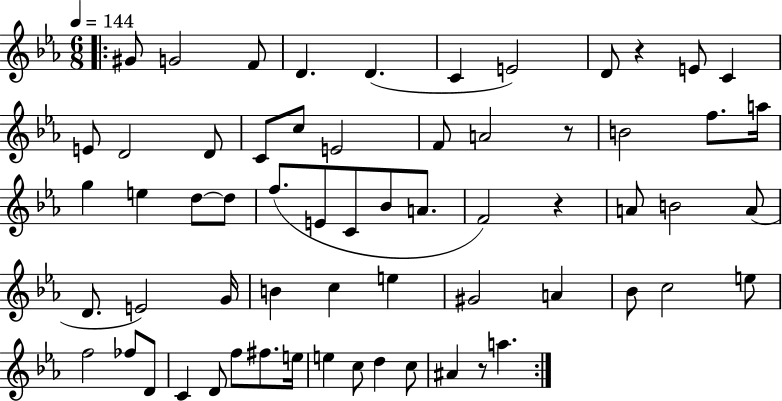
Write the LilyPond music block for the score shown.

{
  \clef treble
  \numericTimeSignature
  \time 6/8
  \key ees \major
  \tempo 4 = 144
  \repeat volta 2 { \bar ".|:" gis'8 g'2 f'8 | d'4. d'4.( | c'4 e'2) | d'8 r4 e'8 c'4 | \break e'8 d'2 d'8 | c'8 c''8 e'2 | f'8 a'2 r8 | b'2 f''8. a''16 | \break g''4 e''4 d''8~ d''8 | f''8.( e'8 c'8 bes'8 a'8. | f'2) r4 | a'8 b'2 a'8( | \break d'8. e'2) g'16 | b'4 c''4 e''4 | gis'2 a'4 | bes'8 c''2 e''8 | \break f''2 fes''8 d'8 | c'4 d'8 f''8 fis''8. e''16 | e''4 c''8 d''4 c''8 | ais'4 r8 a''4. | \break }
}